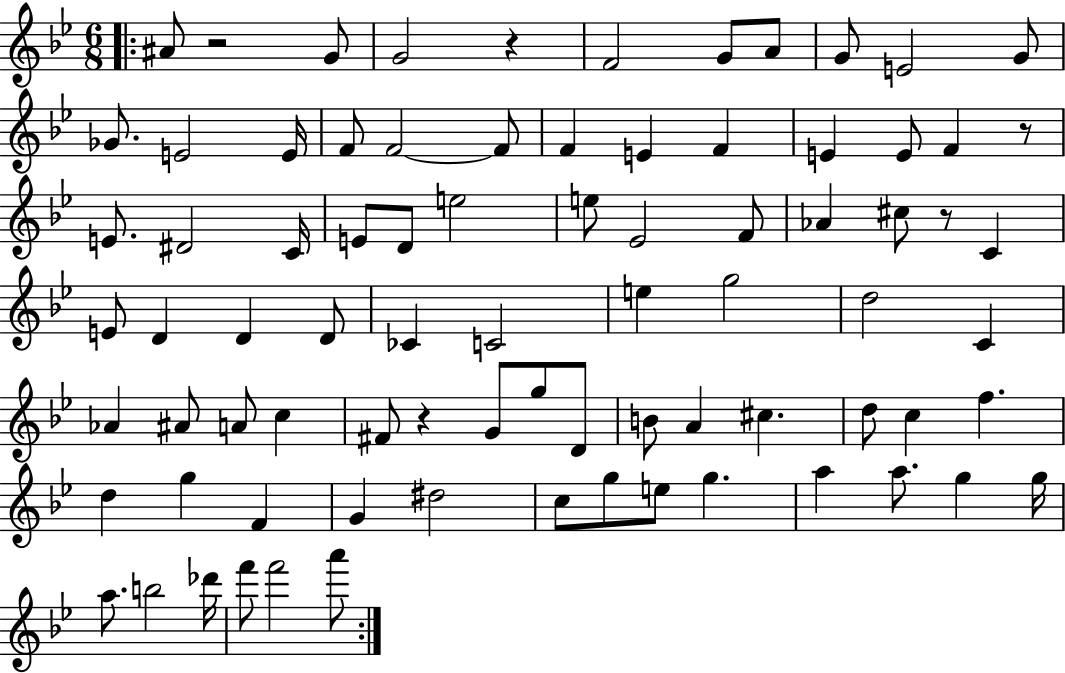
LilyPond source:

{
  \clef treble
  \numericTimeSignature
  \time 6/8
  \key bes \major
  \repeat volta 2 { \bar ".|:" ais'8 r2 g'8 | g'2 r4 | f'2 g'8 a'8 | g'8 e'2 g'8 | \break ges'8. e'2 e'16 | f'8 f'2~ f'8 | f'4 e'4 f'4 | e'4 e'8 f'4 r8 | \break e'8. dis'2 c'16 | e'8 d'8 e''2 | e''8 ees'2 f'8 | aes'4 cis''8 r8 c'4 | \break e'8 d'4 d'4 d'8 | ces'4 c'2 | e''4 g''2 | d''2 c'4 | \break aes'4 ais'8 a'8 c''4 | fis'8 r4 g'8 g''8 d'8 | b'8 a'4 cis''4. | d''8 c''4 f''4. | \break d''4 g''4 f'4 | g'4 dis''2 | c''8 g''8 e''8 g''4. | a''4 a''8. g''4 g''16 | \break a''8. b''2 des'''16 | f'''8 f'''2 a'''8 | }
}